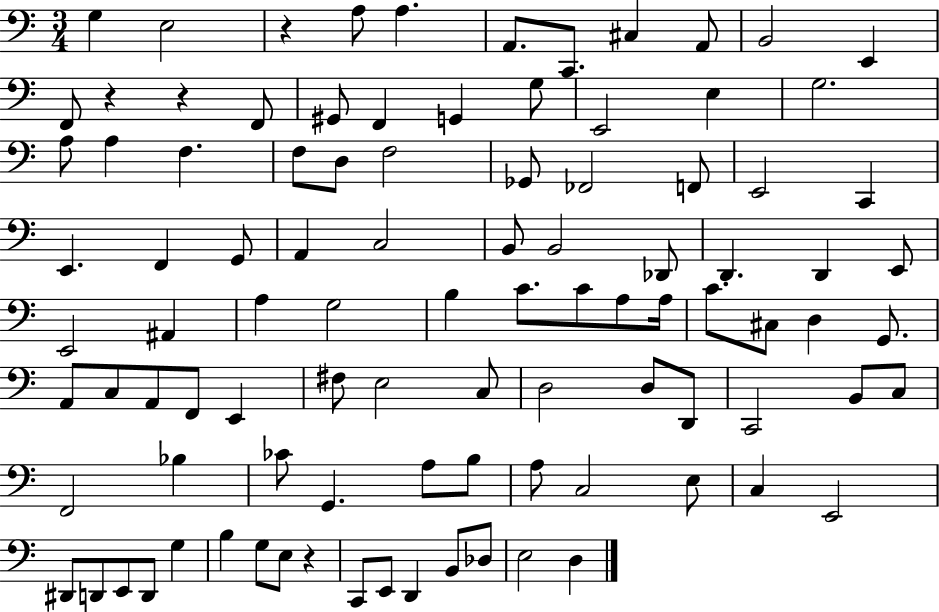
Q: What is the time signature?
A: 3/4